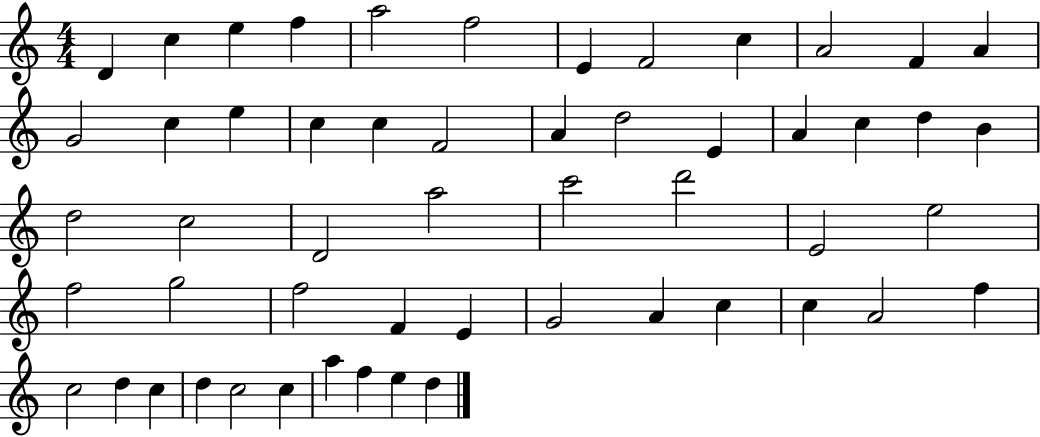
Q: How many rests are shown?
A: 0